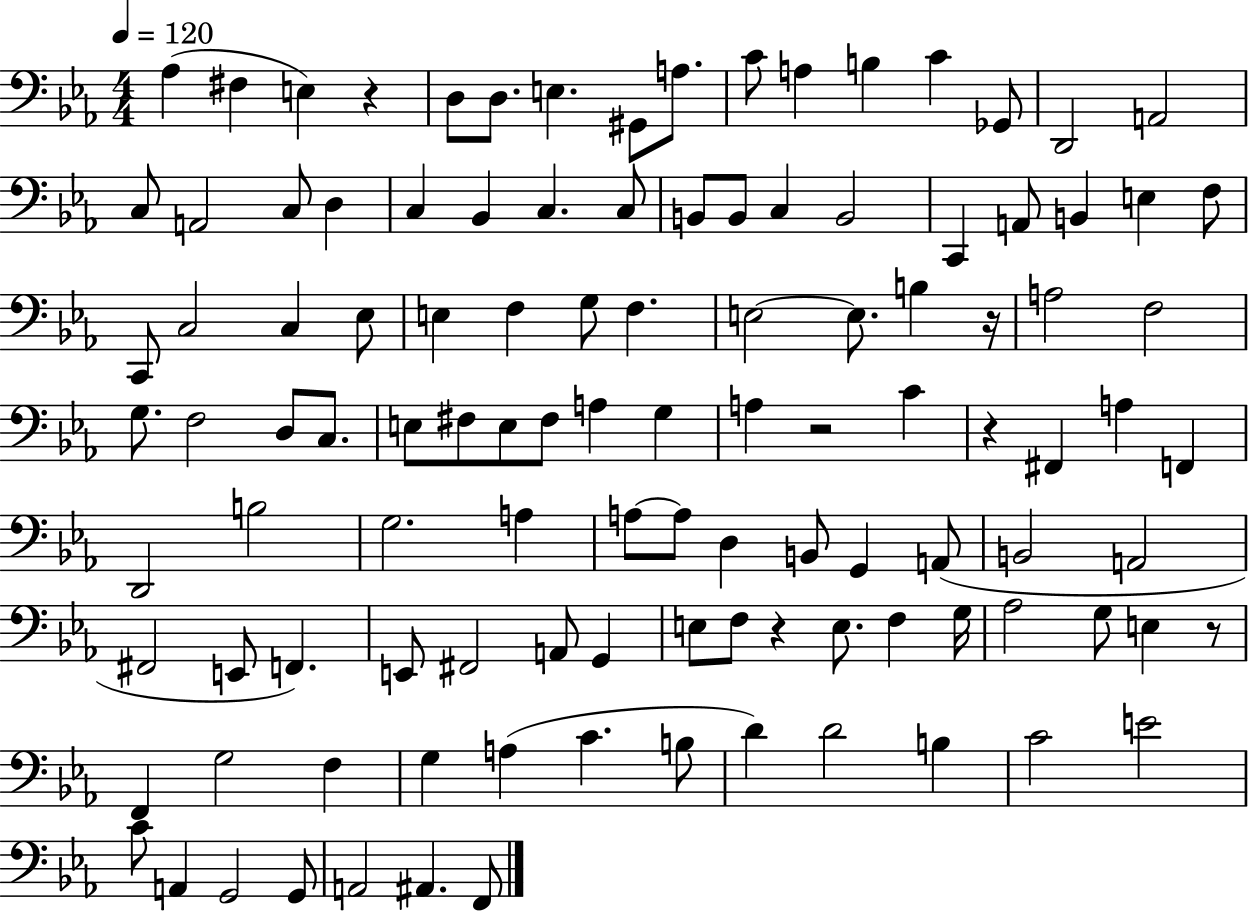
X:1
T:
M:4/4
L:1/8
Q:1/4=120
K:Eb clef=bass
(A,2 ^F,2 =E,2) z2 | D, D,3/2 =E,3 ^G,, =A,3/2 | C =A,2 =B,2 C2 _G,, | D,,4 =A,,4 |
C, =A,,4 C, D,2 | C,2 B,,2 C,3 C, | =B,, =B,, C,2 =B,,4 | C,,2 =A,, =B,,2 =E,2 F, |
C,, C,4 C,2 E, | =E,2 F,2 G, F,3 | =E,4- =E,3/2 =B,2 z/2 | =A,4 F,4 |
G,3/2 F,4 D, C,3/2 | =E, ^F, =E, ^F, =A,2 G,2 | =A,2 z4 C2 | z2 ^F,,2 =A,2 =F,,2 |
D,,4 =B,4 | G,6 =A,2 | =A,- =A, D,2 =B,, G,,2 (=A,, | =B,,4 =A,,4 |
^F,,4 =E,, =F,,3) | =E,, ^F,,4 =A,, G,,2 | =E, F, z2 =E,3/2 F,2 G,/2 | A,4 G, =E,2 z |
F,,2 G,4 F,2 | G,2 (=A,2 C3 =B, | D2) D4 =B,2 | C4 =E4 |
C =A,,2 G,,4 G,, | =A,,4 ^A,,3 F,, |]